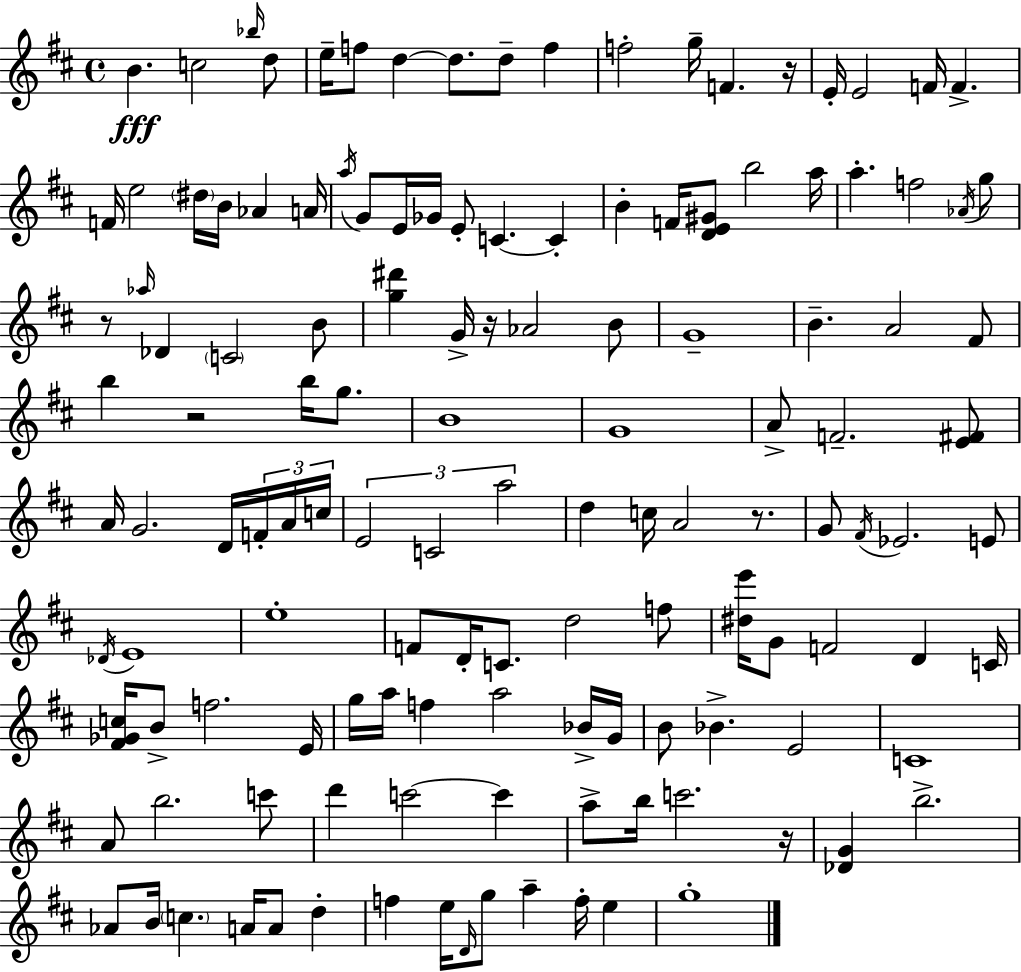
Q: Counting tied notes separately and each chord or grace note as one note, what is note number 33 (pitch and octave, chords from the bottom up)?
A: [D4,E4,G#4]